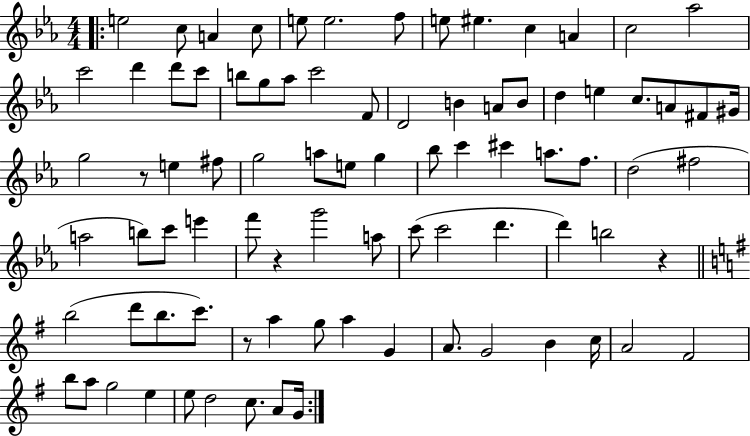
{
  \clef treble
  \numericTimeSignature
  \time 4/4
  \key ees \major
  \repeat volta 2 { \bar ".|:" e''2 c''8 a'4 c''8 | e''8 e''2. f''8 | e''8 eis''4. c''4 a'4 | c''2 aes''2 | \break c'''2 d'''4 d'''8 c'''8 | b''8 g''8 aes''8 c'''2 f'8 | d'2 b'4 a'8 b'8 | d''4 e''4 c''8. a'8 fis'8 gis'16 | \break g''2 r8 e''4 fis''8 | g''2 a''8 e''8 g''4 | bes''8 c'''4 cis'''4 a''8. f''8. | d''2( fis''2 | \break a''2 b''8) c'''8 e'''4 | f'''8 r4 g'''2 a''8 | c'''8( c'''2 d'''4. | d'''4) b''2 r4 | \break \bar "||" \break \key g \major b''2( d'''8 b''8. c'''8.) | r8 a''4 g''8 a''4 g'4 | a'8. g'2 b'4 c''16 | a'2 fis'2 | \break b''8 a''8 g''2 e''4 | e''8 d''2 c''8. a'8 g'16 | }
}